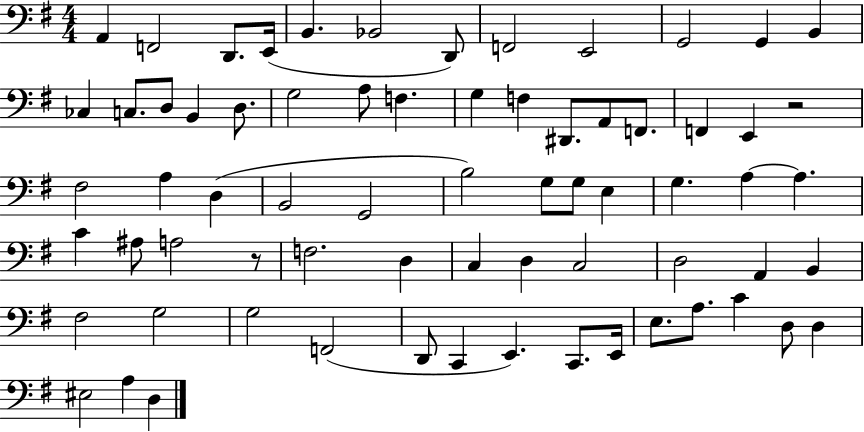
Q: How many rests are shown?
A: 2